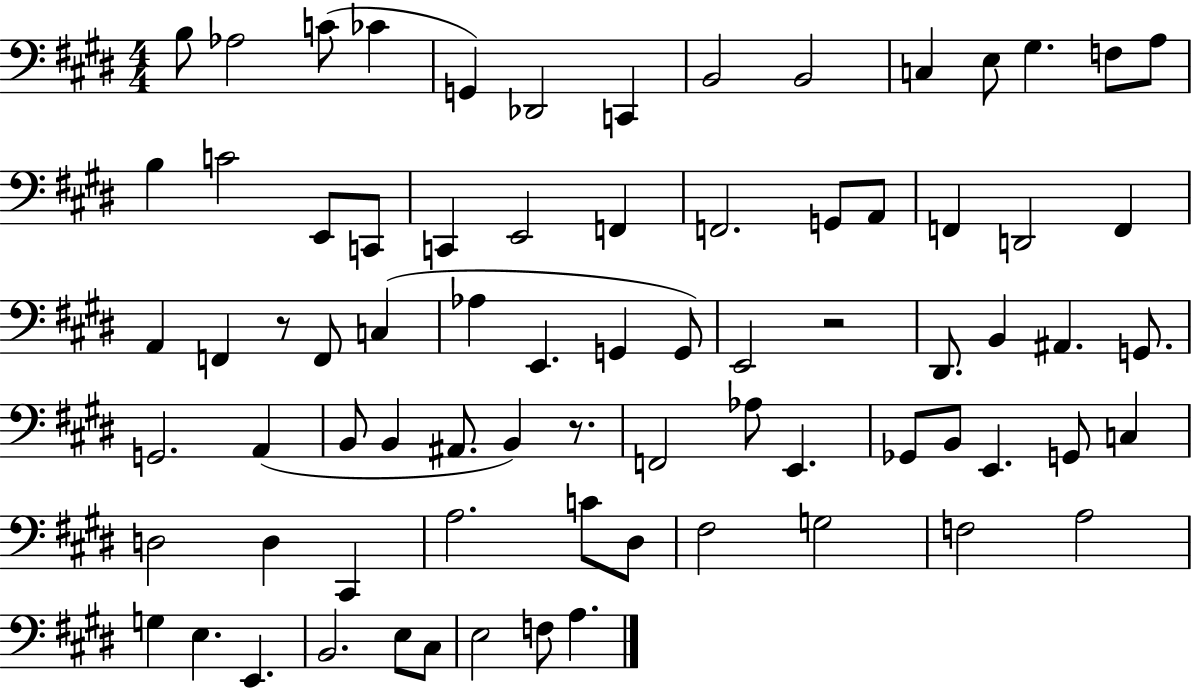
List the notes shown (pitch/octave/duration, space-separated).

B3/e Ab3/h C4/e Cb4/q G2/q Db2/h C2/q B2/h B2/h C3/q E3/e G#3/q. F3/e A3/e B3/q C4/h E2/e C2/e C2/q E2/h F2/q F2/h. G2/e A2/e F2/q D2/h F2/q A2/q F2/q R/e F2/e C3/q Ab3/q E2/q. G2/q G2/e E2/h R/h D#2/e. B2/q A#2/q. G2/e. G2/h. A2/q B2/e B2/q A#2/e. B2/q R/e. F2/h Ab3/e E2/q. Gb2/e B2/e E2/q. G2/e C3/q D3/h D3/q C#2/q A3/h. C4/e D#3/e F#3/h G3/h F3/h A3/h G3/q E3/q. E2/q. B2/h. E3/e C#3/e E3/h F3/e A3/q.